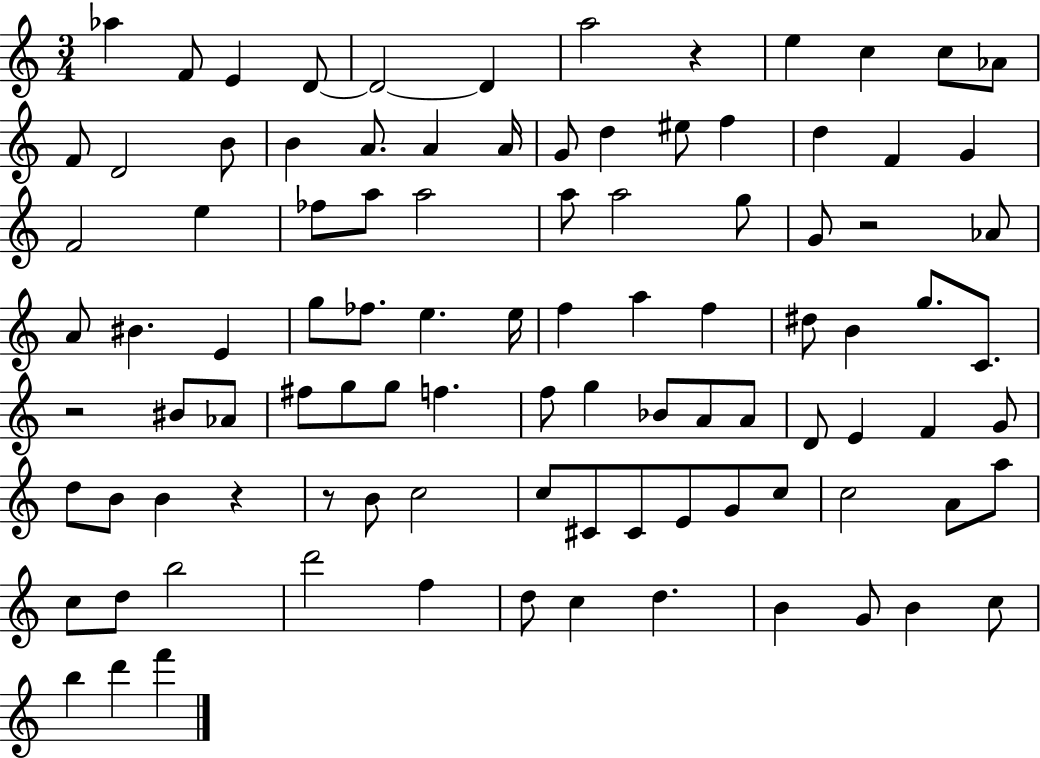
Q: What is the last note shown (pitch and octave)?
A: F6